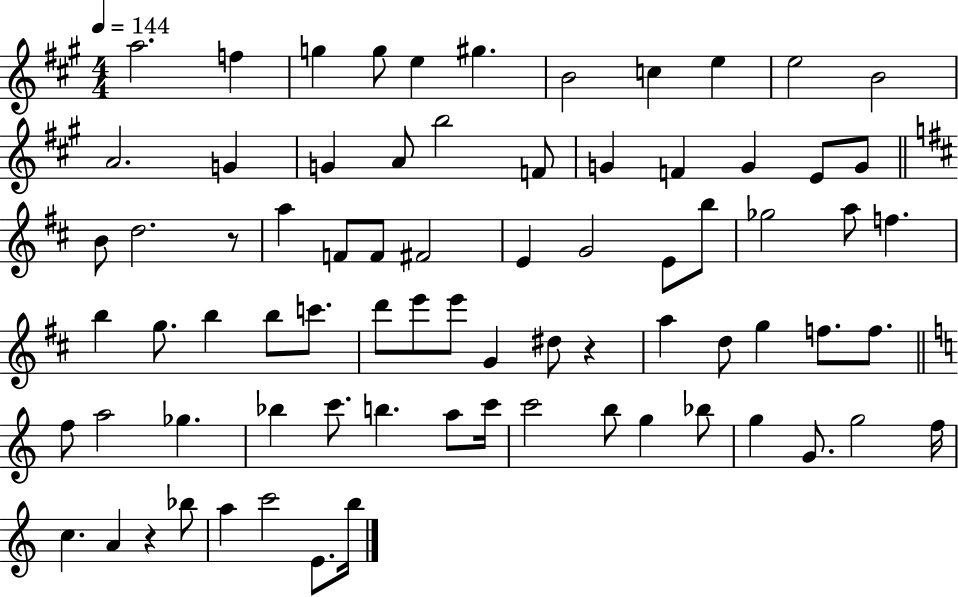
X:1
T:
M:4/4
L:1/8
Q:1/4=144
K:A
a6 =f2 | =g2 =g e2 ^g3 | B4 =c2 e2 | e4 B4 |
A6 =G2 | =G2 A b4 =F | =G2 =F2 =G2 E =G ||
K:D
B d6 z | a2 =F =F ^F4 | E2 G4 E b | _g4 a =f3 |
b2 g3/2 b2 b =c'3/2 | d' e' e' G2 ^d z2 | a2 d g2 =f3/2 =f3/2 ||
K:C
f a4 _g3 | _b2 c'3/2 =b3 a c'/2 | c'4 b g2 _b | g2 G3/2 g4 f/2 |
c3 A2 z2 _b | a2 c'4 E3/2 b/2 |]